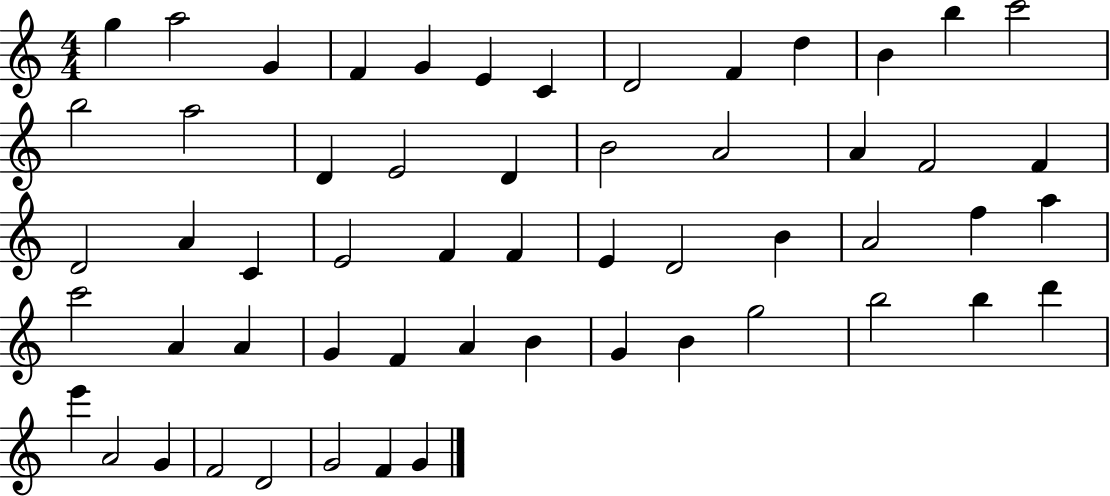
G5/q A5/h G4/q F4/q G4/q E4/q C4/q D4/h F4/q D5/q B4/q B5/q C6/h B5/h A5/h D4/q E4/h D4/q B4/h A4/h A4/q F4/h F4/q D4/h A4/q C4/q E4/h F4/q F4/q E4/q D4/h B4/q A4/h F5/q A5/q C6/h A4/q A4/q G4/q F4/q A4/q B4/q G4/q B4/q G5/h B5/h B5/q D6/q E6/q A4/h G4/q F4/h D4/h G4/h F4/q G4/q